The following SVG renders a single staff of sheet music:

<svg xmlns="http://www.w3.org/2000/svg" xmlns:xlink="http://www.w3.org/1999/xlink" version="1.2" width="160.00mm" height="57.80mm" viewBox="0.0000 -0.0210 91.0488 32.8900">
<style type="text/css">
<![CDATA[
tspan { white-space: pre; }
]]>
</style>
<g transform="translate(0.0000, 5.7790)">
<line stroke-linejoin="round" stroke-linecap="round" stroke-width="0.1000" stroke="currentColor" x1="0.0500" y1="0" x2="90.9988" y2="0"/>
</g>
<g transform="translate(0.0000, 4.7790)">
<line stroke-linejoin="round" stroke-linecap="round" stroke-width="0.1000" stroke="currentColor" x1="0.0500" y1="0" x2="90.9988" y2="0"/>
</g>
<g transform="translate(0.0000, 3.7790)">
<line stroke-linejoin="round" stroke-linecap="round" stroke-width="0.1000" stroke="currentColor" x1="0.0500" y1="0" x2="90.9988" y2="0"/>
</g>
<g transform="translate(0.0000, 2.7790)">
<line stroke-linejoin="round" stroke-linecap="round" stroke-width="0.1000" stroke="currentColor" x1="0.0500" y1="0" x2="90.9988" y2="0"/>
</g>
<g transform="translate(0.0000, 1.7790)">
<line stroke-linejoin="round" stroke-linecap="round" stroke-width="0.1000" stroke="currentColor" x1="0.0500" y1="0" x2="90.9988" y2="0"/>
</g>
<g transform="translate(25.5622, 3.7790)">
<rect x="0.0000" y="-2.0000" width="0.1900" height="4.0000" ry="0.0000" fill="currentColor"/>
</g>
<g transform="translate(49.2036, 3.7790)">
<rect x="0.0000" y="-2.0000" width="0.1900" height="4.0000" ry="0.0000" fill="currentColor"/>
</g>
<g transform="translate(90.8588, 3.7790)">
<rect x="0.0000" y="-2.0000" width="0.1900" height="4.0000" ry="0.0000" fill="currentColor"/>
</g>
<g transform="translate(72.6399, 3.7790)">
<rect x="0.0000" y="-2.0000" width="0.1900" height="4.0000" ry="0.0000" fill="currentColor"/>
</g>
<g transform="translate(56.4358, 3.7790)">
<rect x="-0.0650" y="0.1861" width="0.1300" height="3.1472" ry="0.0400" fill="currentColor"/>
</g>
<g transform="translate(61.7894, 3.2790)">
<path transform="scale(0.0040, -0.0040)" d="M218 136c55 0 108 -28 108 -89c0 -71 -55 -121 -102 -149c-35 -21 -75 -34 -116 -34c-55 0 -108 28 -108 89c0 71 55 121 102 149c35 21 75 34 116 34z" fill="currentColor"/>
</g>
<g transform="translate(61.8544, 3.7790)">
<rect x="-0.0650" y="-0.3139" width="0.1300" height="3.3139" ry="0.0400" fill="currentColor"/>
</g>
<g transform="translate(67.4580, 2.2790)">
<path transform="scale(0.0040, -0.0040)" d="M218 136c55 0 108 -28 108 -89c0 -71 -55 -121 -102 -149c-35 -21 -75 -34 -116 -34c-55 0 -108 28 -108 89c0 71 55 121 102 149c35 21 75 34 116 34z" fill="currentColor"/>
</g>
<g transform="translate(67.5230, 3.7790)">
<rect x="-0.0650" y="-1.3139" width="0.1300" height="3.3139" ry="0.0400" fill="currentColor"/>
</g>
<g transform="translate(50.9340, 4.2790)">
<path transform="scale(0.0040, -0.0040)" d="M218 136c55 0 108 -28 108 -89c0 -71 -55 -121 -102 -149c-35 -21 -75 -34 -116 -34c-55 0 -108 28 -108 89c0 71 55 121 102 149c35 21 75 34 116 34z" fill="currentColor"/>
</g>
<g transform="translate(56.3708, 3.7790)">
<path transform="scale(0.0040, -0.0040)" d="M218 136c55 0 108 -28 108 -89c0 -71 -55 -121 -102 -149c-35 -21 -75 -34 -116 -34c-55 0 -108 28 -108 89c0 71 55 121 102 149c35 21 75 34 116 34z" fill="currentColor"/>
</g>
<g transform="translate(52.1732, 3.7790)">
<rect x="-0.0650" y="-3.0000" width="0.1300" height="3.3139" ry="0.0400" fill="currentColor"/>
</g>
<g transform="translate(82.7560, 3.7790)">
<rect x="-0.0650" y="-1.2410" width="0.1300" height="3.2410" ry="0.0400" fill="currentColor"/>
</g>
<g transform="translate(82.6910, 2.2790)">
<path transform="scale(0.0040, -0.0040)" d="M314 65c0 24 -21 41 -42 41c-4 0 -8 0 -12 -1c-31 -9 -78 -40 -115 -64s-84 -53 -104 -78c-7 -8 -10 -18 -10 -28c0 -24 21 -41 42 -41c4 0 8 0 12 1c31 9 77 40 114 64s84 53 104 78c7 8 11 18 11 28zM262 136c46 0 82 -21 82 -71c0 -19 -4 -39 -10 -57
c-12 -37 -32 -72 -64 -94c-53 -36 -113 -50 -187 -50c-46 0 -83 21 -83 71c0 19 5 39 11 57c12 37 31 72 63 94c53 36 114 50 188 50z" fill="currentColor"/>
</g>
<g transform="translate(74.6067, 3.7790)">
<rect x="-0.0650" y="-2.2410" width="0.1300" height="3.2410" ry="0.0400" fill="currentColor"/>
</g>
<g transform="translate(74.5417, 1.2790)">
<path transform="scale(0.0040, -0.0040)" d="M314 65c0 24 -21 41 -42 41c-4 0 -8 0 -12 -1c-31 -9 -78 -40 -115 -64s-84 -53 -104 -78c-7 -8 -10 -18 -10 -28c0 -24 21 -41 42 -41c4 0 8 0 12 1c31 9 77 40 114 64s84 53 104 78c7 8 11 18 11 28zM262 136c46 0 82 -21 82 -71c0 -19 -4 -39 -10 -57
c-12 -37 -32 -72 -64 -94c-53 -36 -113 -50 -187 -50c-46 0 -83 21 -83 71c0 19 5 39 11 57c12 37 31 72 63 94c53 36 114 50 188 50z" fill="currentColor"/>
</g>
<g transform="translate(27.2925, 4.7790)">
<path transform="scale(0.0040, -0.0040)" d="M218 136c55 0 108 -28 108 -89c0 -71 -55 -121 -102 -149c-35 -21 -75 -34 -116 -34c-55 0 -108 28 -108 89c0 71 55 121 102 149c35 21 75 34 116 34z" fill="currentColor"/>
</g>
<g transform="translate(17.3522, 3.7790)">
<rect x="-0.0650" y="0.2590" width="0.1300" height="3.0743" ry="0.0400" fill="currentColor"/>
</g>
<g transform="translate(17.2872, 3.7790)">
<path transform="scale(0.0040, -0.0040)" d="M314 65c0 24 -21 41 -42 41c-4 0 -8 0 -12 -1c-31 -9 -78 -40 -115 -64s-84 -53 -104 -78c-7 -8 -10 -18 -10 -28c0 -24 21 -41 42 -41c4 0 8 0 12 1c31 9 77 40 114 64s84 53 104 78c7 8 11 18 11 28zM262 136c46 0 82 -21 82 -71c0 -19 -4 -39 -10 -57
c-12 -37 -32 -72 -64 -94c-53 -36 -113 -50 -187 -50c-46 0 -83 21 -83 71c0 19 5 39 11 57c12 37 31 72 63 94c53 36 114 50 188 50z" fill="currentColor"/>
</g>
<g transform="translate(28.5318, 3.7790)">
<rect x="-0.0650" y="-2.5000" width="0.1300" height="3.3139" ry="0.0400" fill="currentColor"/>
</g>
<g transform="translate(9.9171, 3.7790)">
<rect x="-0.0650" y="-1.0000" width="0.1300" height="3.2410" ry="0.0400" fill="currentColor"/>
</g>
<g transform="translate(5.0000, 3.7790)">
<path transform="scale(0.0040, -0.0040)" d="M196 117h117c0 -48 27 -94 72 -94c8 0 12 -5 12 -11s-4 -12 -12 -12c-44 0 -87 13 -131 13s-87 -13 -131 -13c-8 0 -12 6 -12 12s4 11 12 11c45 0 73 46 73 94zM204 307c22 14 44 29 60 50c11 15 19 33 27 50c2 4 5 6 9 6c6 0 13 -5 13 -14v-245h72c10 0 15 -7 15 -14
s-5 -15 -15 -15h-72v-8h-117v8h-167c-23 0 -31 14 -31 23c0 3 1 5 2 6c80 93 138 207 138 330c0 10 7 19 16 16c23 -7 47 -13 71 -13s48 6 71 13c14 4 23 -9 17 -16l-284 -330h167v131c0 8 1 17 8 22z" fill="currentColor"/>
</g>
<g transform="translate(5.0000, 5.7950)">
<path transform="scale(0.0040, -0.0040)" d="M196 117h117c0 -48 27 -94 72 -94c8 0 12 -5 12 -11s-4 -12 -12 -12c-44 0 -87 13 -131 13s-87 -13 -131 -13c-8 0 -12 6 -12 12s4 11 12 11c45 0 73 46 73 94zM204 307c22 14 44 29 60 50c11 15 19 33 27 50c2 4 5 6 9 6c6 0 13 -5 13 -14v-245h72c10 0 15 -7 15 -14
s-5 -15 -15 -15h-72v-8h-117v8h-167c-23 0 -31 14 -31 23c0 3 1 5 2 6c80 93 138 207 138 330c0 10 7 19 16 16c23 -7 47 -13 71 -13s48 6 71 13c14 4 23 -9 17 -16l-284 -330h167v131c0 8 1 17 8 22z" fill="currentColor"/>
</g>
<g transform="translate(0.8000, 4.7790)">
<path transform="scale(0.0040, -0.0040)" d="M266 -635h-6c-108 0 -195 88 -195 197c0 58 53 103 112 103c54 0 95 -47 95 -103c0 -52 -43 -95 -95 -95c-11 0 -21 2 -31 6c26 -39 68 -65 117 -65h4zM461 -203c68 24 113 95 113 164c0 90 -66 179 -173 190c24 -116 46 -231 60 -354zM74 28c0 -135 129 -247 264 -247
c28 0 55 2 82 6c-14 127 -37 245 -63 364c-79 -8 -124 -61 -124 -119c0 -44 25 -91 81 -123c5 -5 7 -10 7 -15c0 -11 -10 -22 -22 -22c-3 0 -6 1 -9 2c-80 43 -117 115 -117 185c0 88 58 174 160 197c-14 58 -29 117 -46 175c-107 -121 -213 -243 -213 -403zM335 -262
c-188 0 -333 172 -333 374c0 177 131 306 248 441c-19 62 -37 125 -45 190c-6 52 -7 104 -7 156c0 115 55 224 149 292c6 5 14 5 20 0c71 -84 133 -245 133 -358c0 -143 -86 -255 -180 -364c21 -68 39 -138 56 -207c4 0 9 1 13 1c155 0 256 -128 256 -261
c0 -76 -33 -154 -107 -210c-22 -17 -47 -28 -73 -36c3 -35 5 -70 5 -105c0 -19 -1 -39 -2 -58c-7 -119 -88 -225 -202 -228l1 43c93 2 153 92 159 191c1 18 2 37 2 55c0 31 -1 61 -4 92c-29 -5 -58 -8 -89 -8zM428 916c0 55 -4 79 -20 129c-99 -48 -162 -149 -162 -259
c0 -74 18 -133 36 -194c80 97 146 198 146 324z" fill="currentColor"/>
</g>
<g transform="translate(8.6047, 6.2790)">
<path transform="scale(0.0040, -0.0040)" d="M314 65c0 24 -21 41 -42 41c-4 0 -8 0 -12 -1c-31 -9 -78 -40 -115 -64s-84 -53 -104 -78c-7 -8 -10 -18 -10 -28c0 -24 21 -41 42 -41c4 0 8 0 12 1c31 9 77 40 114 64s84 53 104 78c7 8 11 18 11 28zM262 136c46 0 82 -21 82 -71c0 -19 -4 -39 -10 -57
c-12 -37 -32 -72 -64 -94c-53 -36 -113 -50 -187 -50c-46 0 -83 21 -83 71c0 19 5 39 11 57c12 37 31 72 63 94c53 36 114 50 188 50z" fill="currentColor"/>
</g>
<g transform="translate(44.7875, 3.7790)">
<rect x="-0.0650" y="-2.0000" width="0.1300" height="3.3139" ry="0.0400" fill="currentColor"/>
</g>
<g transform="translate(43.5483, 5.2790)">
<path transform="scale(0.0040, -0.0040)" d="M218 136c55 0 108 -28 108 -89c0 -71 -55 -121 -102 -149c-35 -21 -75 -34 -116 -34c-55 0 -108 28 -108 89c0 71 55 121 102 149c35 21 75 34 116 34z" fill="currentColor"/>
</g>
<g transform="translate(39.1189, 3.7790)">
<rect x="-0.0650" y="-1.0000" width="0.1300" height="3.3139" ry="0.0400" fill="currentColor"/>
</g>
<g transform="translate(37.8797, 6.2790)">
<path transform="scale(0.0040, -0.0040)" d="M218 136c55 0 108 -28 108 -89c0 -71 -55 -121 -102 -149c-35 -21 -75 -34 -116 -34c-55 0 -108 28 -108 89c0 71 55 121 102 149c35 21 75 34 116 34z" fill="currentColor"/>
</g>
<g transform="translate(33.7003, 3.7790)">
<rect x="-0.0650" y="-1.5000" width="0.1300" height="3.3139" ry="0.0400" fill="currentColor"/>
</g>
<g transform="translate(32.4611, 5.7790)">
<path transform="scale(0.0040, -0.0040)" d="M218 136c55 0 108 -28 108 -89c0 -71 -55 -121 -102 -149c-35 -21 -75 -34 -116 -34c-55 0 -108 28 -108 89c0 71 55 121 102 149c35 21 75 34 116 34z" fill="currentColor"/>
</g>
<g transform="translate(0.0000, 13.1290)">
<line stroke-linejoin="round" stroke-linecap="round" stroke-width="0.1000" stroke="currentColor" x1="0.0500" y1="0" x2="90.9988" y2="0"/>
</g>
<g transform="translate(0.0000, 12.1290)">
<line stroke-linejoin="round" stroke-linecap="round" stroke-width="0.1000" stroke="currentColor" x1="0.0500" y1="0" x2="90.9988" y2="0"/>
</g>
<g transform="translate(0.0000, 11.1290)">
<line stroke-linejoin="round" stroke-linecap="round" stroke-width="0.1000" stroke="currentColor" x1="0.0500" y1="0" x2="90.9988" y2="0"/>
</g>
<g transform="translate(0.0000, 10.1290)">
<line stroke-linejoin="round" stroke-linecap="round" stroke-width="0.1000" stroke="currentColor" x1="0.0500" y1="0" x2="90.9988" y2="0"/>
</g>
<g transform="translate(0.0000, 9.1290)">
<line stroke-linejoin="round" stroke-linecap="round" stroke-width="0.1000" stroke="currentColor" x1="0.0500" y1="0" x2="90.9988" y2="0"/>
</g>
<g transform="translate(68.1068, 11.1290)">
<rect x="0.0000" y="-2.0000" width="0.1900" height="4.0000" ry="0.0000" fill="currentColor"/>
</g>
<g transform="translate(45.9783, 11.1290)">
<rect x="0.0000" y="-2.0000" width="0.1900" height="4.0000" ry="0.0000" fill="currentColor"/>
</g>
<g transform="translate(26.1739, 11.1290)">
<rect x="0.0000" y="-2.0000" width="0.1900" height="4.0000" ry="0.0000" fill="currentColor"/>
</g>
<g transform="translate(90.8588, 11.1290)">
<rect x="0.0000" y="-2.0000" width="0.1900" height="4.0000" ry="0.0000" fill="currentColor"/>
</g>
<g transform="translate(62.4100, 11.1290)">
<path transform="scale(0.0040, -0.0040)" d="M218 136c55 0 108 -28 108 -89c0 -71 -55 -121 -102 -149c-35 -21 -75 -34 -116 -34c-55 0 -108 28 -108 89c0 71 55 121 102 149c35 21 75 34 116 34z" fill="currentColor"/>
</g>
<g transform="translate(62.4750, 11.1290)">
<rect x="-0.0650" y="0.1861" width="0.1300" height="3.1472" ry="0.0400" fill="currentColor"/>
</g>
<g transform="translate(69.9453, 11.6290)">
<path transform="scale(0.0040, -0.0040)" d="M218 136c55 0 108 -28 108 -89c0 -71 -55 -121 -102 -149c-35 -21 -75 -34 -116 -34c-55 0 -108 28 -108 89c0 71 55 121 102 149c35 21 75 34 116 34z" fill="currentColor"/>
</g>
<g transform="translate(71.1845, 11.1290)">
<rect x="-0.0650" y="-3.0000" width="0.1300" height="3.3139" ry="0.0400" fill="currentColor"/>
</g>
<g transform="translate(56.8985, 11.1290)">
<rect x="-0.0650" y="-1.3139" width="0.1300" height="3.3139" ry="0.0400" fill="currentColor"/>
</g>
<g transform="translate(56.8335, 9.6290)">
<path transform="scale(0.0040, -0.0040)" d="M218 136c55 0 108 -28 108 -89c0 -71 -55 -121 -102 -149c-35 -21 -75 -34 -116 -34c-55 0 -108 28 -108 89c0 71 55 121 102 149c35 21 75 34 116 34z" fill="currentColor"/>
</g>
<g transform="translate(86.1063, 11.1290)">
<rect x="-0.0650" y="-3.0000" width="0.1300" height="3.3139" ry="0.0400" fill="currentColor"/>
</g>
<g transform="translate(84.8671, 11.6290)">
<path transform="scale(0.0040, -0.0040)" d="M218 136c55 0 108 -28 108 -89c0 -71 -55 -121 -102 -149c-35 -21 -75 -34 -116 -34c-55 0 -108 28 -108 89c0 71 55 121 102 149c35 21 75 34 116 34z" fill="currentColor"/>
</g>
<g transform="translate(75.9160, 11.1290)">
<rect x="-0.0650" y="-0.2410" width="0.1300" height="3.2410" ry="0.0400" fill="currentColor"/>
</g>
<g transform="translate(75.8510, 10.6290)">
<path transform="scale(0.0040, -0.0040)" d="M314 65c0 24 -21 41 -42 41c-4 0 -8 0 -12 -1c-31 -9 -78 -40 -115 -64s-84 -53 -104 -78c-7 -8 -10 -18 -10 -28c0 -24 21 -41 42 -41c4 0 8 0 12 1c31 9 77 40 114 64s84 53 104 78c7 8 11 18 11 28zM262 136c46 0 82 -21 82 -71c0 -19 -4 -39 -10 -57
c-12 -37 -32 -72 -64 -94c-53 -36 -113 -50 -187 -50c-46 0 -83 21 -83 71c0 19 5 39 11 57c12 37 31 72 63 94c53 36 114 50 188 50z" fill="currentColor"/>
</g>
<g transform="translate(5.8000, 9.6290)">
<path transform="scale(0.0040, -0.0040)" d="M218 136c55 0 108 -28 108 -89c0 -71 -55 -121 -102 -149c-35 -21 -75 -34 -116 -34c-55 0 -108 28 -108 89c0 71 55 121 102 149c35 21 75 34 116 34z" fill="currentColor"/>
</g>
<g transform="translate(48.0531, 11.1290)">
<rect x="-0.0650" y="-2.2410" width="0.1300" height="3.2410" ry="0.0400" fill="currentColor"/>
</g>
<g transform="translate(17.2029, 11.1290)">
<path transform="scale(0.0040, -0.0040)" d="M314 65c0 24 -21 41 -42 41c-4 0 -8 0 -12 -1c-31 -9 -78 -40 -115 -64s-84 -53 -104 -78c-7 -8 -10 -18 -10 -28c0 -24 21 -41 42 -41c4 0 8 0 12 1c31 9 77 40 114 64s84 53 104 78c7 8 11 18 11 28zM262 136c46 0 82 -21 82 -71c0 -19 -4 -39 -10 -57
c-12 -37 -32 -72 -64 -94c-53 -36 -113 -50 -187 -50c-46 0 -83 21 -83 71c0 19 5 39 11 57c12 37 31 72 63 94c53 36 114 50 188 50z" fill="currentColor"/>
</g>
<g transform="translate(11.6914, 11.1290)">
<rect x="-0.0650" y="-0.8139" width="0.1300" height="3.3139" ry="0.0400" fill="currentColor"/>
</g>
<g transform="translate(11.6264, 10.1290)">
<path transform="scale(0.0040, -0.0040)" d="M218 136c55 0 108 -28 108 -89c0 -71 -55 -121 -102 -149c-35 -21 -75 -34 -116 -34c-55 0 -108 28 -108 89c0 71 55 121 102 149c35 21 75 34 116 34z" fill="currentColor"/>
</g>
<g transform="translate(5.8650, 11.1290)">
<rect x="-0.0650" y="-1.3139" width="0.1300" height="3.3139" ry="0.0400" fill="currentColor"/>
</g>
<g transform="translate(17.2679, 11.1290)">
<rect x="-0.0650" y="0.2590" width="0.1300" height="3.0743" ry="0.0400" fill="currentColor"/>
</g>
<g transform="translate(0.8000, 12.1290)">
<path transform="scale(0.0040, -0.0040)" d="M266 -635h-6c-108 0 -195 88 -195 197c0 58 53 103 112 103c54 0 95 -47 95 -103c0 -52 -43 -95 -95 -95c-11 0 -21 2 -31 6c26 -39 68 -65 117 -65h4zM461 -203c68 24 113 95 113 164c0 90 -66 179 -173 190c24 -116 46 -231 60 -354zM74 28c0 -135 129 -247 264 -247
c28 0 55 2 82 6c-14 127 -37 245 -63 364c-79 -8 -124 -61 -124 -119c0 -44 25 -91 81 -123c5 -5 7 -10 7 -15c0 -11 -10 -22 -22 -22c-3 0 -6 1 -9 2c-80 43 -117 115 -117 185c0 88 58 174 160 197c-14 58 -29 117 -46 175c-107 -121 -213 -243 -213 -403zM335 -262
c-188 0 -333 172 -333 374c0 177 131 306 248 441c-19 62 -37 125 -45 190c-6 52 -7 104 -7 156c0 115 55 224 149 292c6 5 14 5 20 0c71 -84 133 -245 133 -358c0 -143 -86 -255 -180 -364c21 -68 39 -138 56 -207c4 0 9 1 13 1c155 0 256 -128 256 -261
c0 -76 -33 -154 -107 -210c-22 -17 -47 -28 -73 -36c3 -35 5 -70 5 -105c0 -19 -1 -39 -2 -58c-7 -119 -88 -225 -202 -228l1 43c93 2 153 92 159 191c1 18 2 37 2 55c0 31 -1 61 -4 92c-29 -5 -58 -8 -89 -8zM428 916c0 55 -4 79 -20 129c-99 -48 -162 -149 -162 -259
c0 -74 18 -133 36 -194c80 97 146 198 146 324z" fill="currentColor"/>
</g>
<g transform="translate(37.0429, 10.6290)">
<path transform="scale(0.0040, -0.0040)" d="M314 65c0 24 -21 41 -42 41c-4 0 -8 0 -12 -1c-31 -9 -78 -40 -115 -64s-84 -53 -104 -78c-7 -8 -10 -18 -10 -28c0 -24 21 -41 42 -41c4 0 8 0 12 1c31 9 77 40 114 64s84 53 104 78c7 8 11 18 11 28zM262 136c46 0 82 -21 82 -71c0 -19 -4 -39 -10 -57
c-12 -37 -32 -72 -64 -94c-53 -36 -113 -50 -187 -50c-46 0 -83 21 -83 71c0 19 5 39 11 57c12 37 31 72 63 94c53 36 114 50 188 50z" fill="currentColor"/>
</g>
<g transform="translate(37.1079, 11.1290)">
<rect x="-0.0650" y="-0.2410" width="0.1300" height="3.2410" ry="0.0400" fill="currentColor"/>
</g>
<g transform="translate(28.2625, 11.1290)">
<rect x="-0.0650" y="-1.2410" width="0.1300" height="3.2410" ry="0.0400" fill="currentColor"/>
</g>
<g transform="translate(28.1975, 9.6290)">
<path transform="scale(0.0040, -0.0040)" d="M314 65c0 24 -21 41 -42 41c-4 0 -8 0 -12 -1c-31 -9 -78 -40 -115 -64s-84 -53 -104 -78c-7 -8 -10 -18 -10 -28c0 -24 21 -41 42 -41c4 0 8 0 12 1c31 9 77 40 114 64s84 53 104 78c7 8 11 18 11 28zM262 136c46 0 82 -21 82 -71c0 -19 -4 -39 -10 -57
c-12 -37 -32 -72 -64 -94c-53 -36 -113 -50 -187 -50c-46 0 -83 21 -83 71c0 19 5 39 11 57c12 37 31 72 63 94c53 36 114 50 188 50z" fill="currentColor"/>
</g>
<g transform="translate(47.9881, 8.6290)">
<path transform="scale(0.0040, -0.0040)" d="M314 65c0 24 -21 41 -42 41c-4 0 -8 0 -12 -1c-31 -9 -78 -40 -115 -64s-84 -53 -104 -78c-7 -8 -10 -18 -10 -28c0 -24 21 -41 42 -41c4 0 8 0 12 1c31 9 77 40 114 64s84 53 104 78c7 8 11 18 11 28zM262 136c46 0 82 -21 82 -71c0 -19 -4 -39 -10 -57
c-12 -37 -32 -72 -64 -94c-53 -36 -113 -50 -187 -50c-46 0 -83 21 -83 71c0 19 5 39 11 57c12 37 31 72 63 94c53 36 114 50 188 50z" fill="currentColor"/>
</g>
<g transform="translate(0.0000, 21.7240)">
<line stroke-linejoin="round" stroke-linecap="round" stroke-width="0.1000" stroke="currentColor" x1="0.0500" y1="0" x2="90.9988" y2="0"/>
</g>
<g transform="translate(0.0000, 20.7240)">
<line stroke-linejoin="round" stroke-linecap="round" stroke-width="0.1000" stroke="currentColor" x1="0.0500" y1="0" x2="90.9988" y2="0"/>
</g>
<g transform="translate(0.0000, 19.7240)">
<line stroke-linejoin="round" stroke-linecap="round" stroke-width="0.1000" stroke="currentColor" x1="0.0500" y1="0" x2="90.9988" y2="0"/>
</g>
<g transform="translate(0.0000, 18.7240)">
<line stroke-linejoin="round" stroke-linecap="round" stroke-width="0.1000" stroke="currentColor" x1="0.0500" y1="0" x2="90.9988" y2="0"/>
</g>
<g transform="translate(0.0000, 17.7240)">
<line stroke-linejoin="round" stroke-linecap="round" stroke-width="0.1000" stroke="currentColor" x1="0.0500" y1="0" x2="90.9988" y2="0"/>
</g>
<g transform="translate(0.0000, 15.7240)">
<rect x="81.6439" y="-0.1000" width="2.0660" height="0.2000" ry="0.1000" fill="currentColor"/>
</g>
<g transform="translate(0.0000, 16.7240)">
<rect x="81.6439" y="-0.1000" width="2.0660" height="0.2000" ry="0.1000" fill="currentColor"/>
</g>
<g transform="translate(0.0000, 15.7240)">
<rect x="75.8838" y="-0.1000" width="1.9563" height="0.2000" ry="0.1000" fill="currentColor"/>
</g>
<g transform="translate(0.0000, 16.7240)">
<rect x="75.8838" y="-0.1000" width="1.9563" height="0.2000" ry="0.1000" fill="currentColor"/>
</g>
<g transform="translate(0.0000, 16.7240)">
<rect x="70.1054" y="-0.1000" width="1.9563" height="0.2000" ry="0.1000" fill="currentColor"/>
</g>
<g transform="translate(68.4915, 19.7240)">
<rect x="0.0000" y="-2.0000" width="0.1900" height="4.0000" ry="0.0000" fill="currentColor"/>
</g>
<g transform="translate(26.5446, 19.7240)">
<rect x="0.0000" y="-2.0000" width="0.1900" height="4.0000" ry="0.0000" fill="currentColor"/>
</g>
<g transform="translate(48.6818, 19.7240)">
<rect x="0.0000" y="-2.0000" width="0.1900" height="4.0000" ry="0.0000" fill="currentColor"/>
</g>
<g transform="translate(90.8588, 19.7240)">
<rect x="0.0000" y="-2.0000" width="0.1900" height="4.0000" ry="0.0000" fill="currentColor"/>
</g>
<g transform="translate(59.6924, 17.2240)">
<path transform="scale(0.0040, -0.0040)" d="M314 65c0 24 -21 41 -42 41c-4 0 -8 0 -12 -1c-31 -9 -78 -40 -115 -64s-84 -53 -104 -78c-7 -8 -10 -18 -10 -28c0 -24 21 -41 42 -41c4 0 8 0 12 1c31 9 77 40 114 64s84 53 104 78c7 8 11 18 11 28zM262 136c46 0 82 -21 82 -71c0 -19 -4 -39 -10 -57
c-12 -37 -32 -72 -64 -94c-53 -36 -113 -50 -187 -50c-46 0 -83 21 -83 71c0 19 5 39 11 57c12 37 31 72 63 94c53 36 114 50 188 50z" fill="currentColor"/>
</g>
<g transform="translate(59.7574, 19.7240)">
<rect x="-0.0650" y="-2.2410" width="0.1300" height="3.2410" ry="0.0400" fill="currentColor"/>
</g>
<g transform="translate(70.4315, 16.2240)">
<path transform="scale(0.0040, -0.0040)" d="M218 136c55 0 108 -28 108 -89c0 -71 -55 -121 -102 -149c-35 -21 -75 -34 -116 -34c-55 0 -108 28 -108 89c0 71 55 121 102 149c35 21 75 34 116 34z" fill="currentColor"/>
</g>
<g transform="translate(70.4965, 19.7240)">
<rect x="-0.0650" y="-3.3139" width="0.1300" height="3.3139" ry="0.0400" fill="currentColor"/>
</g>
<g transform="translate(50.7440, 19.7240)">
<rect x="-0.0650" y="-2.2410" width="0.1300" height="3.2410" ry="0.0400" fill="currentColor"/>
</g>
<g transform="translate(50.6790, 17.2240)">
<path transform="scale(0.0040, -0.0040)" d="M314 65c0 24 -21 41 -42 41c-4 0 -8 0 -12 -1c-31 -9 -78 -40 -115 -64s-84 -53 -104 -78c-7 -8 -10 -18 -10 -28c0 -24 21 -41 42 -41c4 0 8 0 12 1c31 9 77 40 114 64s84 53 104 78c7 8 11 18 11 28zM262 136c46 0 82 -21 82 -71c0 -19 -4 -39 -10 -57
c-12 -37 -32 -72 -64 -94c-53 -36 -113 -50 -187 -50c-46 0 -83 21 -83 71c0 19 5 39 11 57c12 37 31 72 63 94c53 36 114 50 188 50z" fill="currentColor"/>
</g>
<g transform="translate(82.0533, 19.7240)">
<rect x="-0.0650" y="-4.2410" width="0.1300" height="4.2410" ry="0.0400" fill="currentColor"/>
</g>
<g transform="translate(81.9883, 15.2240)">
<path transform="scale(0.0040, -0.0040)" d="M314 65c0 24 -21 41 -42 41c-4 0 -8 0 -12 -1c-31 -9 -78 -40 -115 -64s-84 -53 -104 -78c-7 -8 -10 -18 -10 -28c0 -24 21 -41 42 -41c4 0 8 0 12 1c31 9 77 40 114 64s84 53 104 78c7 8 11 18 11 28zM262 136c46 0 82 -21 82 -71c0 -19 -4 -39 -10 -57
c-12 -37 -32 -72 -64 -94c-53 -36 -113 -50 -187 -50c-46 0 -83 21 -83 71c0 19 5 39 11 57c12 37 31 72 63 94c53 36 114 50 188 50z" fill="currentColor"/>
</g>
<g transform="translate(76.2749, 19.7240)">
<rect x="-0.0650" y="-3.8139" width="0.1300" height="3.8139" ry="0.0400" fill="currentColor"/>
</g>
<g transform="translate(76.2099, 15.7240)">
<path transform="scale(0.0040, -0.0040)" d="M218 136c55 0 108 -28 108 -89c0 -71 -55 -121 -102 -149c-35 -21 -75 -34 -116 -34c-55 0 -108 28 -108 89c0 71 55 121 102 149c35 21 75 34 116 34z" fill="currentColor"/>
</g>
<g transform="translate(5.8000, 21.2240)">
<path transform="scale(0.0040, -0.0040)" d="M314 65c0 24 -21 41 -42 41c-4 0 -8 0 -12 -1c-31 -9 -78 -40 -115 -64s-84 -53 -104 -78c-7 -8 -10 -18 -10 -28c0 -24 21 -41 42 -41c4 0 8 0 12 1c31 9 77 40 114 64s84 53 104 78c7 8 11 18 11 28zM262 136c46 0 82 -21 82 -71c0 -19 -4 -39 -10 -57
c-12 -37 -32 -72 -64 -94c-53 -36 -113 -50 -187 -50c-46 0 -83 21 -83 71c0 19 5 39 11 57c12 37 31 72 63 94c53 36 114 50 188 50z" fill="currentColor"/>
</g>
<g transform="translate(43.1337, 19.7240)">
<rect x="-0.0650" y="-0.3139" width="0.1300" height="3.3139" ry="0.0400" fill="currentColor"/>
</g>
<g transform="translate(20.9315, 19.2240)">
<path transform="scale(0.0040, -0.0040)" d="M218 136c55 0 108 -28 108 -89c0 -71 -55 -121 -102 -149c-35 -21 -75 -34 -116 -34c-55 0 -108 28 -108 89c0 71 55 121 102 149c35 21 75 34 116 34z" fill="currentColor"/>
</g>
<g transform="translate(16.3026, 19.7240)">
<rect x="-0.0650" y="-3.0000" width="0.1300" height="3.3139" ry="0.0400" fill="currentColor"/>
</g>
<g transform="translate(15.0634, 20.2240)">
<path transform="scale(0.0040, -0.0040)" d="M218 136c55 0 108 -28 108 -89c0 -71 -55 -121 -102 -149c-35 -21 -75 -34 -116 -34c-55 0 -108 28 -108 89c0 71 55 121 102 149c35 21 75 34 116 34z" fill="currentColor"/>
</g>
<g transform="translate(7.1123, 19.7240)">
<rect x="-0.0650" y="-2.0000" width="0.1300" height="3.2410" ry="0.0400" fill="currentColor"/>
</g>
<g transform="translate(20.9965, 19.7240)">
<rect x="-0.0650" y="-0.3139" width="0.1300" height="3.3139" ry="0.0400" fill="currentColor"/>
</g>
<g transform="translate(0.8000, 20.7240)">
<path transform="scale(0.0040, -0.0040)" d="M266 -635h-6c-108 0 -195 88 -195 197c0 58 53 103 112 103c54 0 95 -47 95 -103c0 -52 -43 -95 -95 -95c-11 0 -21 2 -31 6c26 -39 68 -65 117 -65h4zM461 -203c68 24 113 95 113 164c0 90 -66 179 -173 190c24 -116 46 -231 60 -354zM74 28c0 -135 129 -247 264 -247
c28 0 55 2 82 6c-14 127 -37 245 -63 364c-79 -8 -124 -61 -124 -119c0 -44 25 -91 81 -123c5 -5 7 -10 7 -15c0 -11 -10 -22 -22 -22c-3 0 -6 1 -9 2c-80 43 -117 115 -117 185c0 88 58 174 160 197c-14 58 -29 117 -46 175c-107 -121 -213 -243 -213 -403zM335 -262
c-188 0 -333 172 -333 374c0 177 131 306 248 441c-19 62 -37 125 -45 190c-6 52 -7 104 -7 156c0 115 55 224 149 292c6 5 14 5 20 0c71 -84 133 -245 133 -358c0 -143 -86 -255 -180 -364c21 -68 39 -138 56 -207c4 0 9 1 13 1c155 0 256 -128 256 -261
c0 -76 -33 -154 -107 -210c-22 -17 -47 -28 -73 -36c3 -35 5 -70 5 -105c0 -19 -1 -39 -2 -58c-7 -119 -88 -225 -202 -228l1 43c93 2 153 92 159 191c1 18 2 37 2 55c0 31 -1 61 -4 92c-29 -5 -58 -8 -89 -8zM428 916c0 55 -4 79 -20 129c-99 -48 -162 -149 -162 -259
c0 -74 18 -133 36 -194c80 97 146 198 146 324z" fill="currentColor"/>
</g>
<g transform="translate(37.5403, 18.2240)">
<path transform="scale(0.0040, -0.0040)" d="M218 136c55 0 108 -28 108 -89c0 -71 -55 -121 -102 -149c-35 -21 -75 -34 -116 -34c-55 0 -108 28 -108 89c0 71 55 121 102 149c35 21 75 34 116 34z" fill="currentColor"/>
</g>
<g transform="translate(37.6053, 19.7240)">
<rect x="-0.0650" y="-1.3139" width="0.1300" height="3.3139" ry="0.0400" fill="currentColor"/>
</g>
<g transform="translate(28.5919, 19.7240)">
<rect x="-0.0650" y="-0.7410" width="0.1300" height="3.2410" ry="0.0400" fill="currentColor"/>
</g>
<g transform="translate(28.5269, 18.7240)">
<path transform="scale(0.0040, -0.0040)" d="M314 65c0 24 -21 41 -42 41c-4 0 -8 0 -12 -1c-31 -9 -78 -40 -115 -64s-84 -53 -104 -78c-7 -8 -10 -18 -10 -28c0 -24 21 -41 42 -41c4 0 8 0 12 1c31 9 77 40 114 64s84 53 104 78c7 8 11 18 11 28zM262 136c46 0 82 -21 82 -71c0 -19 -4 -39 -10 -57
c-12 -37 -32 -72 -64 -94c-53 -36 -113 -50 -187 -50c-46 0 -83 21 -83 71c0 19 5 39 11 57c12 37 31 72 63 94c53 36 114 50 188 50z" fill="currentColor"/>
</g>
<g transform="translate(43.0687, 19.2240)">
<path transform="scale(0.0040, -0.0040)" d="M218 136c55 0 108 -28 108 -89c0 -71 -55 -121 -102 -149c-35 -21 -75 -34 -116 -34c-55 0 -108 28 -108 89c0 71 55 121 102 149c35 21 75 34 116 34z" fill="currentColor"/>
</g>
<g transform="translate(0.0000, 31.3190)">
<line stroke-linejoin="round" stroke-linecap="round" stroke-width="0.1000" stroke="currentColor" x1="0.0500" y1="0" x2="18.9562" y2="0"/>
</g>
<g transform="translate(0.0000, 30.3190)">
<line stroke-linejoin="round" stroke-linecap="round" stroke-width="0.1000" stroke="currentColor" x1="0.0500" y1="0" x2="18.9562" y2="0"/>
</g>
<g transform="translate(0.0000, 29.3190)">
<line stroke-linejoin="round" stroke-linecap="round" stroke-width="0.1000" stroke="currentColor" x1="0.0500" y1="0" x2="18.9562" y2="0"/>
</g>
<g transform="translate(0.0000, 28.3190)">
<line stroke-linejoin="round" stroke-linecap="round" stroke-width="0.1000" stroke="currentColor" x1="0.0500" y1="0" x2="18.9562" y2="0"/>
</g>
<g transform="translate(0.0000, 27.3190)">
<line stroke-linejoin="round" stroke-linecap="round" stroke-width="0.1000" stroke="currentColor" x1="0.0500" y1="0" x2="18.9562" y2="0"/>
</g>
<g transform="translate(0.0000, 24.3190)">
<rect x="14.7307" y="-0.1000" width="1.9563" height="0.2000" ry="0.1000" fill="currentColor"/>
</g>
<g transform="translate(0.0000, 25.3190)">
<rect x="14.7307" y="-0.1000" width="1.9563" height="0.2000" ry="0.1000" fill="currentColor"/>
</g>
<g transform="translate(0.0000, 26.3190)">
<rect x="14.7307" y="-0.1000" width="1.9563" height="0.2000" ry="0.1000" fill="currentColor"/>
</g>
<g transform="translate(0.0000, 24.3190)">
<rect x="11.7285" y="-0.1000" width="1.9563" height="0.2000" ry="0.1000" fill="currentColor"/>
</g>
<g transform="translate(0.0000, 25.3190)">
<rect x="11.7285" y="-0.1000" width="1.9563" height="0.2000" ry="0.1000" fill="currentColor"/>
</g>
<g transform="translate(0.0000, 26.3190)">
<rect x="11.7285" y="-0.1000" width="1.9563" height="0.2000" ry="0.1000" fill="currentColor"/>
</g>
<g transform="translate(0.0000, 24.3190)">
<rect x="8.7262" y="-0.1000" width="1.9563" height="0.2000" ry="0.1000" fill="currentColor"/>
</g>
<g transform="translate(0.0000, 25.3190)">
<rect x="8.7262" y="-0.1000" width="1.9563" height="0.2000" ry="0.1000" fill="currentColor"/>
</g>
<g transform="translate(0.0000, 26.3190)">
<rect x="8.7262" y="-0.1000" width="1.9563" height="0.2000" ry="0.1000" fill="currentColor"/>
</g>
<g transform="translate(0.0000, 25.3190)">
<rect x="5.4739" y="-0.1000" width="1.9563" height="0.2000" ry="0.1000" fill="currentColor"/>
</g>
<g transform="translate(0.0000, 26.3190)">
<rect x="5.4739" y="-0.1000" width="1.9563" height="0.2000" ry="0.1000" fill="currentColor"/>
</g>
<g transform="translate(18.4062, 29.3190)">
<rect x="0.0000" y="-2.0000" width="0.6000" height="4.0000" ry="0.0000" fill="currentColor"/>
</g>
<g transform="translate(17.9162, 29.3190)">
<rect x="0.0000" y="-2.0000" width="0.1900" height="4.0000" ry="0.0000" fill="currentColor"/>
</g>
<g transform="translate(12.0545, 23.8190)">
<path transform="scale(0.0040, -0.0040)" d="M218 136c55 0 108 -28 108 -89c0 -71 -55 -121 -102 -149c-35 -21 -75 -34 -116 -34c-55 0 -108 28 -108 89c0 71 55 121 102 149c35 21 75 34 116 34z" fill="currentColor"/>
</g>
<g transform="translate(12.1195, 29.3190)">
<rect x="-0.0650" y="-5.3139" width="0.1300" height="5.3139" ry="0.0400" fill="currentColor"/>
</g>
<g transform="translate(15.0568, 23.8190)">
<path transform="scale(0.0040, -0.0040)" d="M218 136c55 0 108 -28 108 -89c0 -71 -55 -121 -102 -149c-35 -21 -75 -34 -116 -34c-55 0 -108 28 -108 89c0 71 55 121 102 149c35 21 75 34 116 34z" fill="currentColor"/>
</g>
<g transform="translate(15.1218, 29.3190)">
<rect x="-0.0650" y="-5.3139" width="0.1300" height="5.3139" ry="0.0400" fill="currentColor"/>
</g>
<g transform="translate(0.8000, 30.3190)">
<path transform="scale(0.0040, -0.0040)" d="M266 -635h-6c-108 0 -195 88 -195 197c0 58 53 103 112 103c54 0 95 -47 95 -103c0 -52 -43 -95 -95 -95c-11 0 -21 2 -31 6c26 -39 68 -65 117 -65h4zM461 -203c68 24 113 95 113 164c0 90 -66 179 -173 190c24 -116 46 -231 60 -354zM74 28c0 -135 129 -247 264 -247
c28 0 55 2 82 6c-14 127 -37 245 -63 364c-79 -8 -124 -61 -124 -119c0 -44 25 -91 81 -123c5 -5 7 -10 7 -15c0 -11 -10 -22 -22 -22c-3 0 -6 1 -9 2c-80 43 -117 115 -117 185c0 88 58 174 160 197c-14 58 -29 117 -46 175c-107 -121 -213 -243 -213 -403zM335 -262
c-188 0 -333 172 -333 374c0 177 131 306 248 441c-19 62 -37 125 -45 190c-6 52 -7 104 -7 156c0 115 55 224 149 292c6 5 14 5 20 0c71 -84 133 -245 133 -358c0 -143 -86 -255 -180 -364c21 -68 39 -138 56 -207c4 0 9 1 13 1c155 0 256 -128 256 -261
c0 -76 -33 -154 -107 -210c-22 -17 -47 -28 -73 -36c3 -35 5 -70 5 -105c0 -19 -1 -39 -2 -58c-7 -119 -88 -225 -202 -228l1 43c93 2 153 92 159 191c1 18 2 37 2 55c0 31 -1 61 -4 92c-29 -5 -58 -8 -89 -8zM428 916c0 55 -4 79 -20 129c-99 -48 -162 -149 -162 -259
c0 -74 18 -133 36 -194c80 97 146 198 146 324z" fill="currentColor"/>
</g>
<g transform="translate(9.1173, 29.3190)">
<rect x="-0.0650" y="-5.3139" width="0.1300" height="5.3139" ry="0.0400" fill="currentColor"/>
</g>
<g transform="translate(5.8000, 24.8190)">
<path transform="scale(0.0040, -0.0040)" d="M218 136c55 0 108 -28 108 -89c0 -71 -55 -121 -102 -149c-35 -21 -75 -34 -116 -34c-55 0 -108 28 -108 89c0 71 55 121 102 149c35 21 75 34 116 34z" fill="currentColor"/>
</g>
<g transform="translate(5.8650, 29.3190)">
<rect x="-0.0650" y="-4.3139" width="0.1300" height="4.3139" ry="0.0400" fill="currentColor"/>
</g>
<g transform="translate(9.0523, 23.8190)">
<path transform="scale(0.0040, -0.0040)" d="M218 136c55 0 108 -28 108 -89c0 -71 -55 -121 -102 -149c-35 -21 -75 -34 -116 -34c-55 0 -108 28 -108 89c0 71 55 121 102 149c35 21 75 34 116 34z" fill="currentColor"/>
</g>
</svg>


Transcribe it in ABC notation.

X:1
T:
M:4/4
L:1/8
K:C
D4 B4 | G2 E2 D2 F2 | A2 B2 c2 e2 | g4 e4 |
e2 d2 B4 | e4 c4 | g4 e2 B2 | A2 c4 A2 |
F4 A2 c2 | d4 e2 c2 | g4 g4 | b2 c'2 d'4 |
d'2 f'2 f'2 f'2 |]